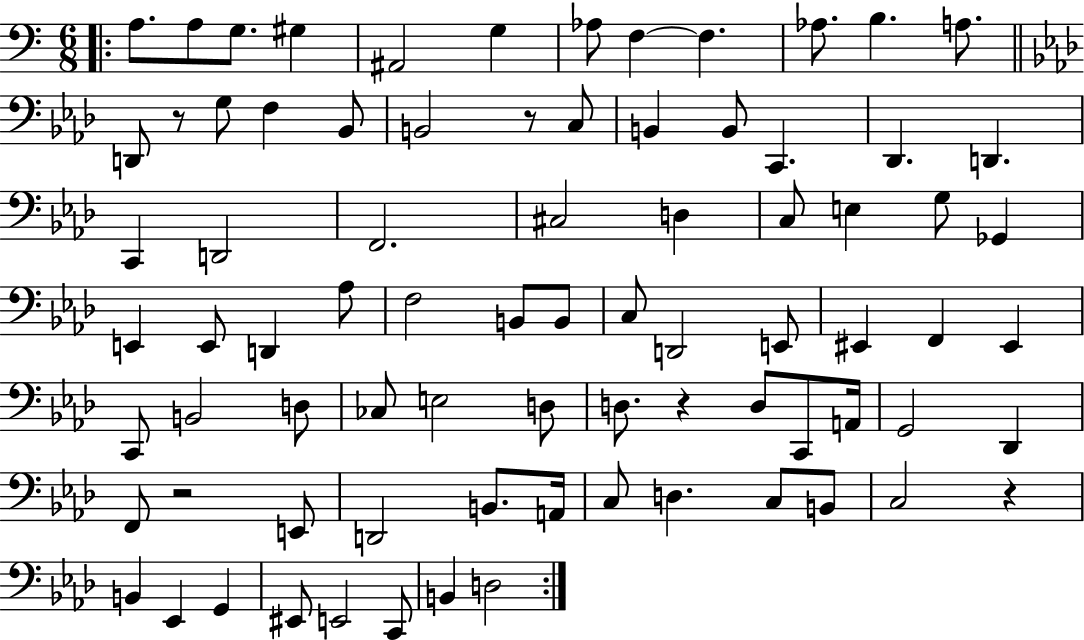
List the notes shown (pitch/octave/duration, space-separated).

A3/e. A3/e G3/e. G#3/q A#2/h G3/q Ab3/e F3/q F3/q. Ab3/e. B3/q. A3/e. D2/e R/e G3/e F3/q Bb2/e B2/h R/e C3/e B2/q B2/e C2/q. Db2/q. D2/q. C2/q D2/h F2/h. C#3/h D3/q C3/e E3/q G3/e Gb2/q E2/q E2/e D2/q Ab3/e F3/h B2/e B2/e C3/e D2/h E2/e E#2/q F2/q E#2/q C2/e B2/h D3/e Cb3/e E3/h D3/e D3/e. R/q D3/e C2/e A2/s G2/h Db2/q F2/e R/h E2/e D2/h B2/e. A2/s C3/e D3/q. C3/e B2/e C3/h R/q B2/q Eb2/q G2/q E#2/e E2/h C2/e B2/q D3/h